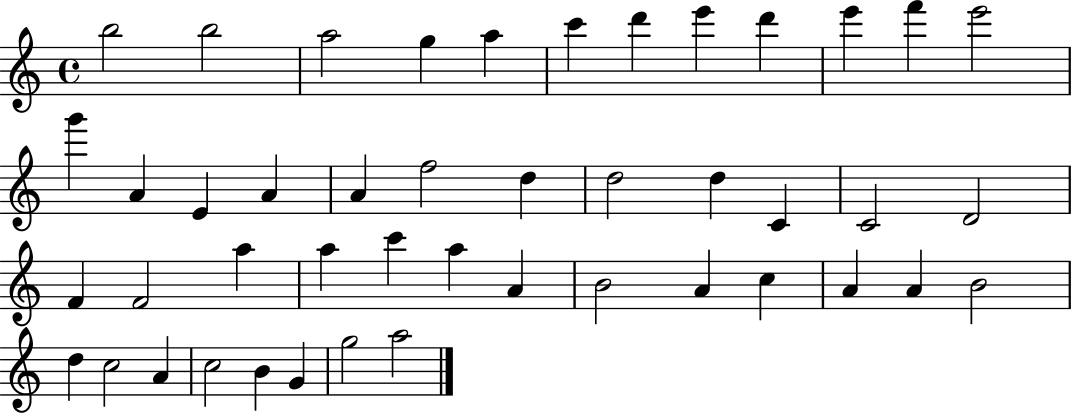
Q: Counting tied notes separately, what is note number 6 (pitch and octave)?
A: C6